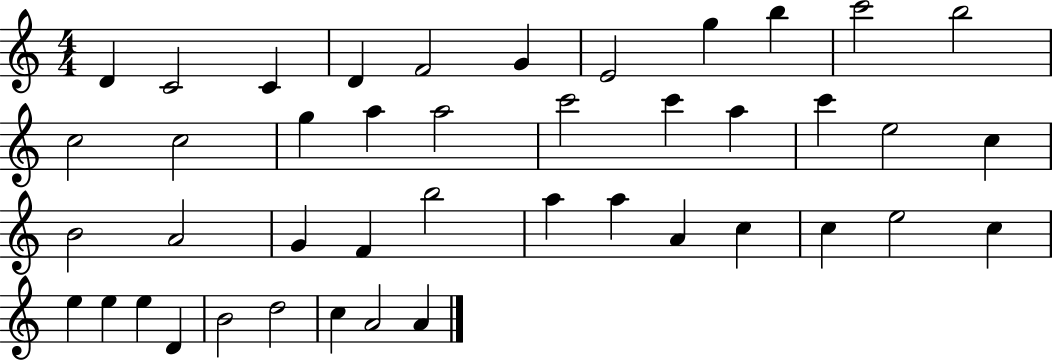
{
  \clef treble
  \numericTimeSignature
  \time 4/4
  \key c \major
  d'4 c'2 c'4 | d'4 f'2 g'4 | e'2 g''4 b''4 | c'''2 b''2 | \break c''2 c''2 | g''4 a''4 a''2 | c'''2 c'''4 a''4 | c'''4 e''2 c''4 | \break b'2 a'2 | g'4 f'4 b''2 | a''4 a''4 a'4 c''4 | c''4 e''2 c''4 | \break e''4 e''4 e''4 d'4 | b'2 d''2 | c''4 a'2 a'4 | \bar "|."
}